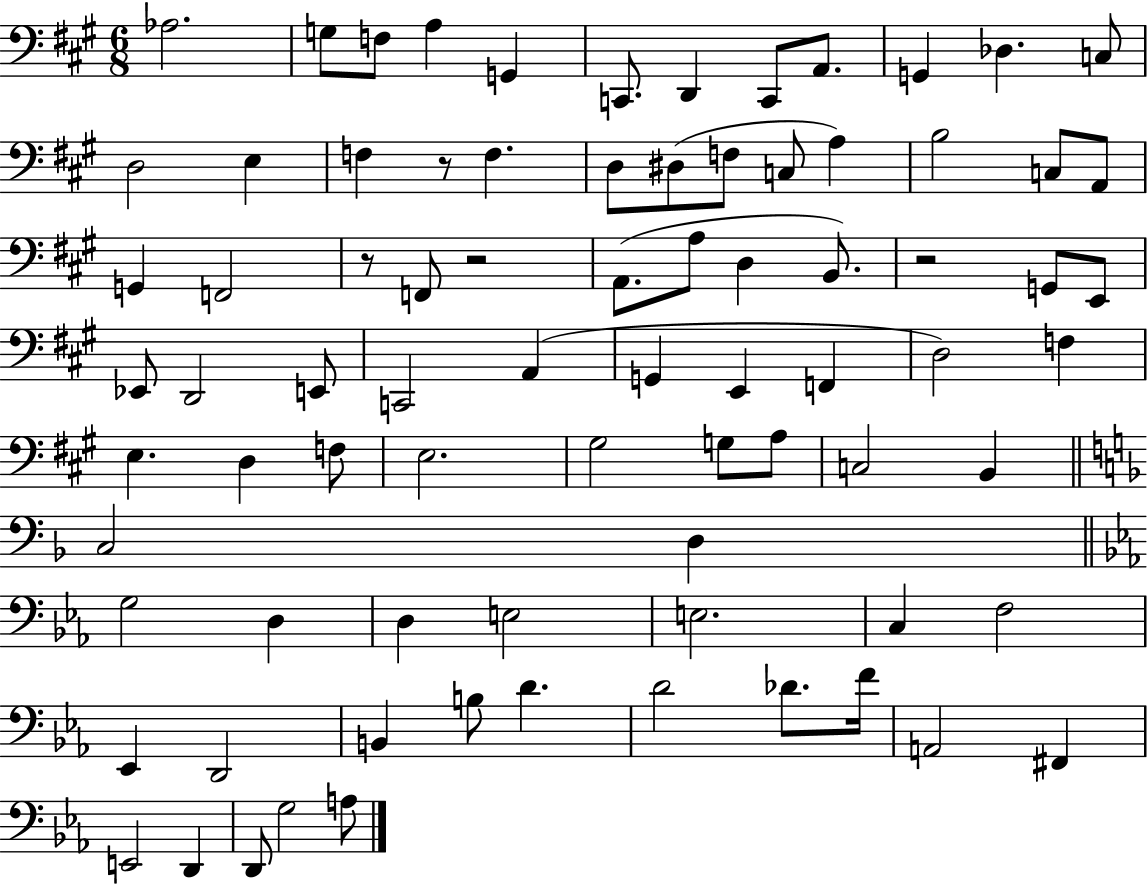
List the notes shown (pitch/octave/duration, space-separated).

Ab3/h. G3/e F3/e A3/q G2/q C2/e. D2/q C2/e A2/e. G2/q Db3/q. C3/e D3/h E3/q F3/q R/e F3/q. D3/e D#3/e F3/e C3/e A3/q B3/h C3/e A2/e G2/q F2/h R/e F2/e R/h A2/e. A3/e D3/q B2/e. R/h G2/e E2/e Eb2/e D2/h E2/e C2/h A2/q G2/q E2/q F2/q D3/h F3/q E3/q. D3/q F3/e E3/h. G#3/h G3/e A3/e C3/h B2/q C3/h D3/q G3/h D3/q D3/q E3/h E3/h. C3/q F3/h Eb2/q D2/h B2/q B3/e D4/q. D4/h Db4/e. F4/s A2/h F#2/q E2/h D2/q D2/e G3/h A3/e